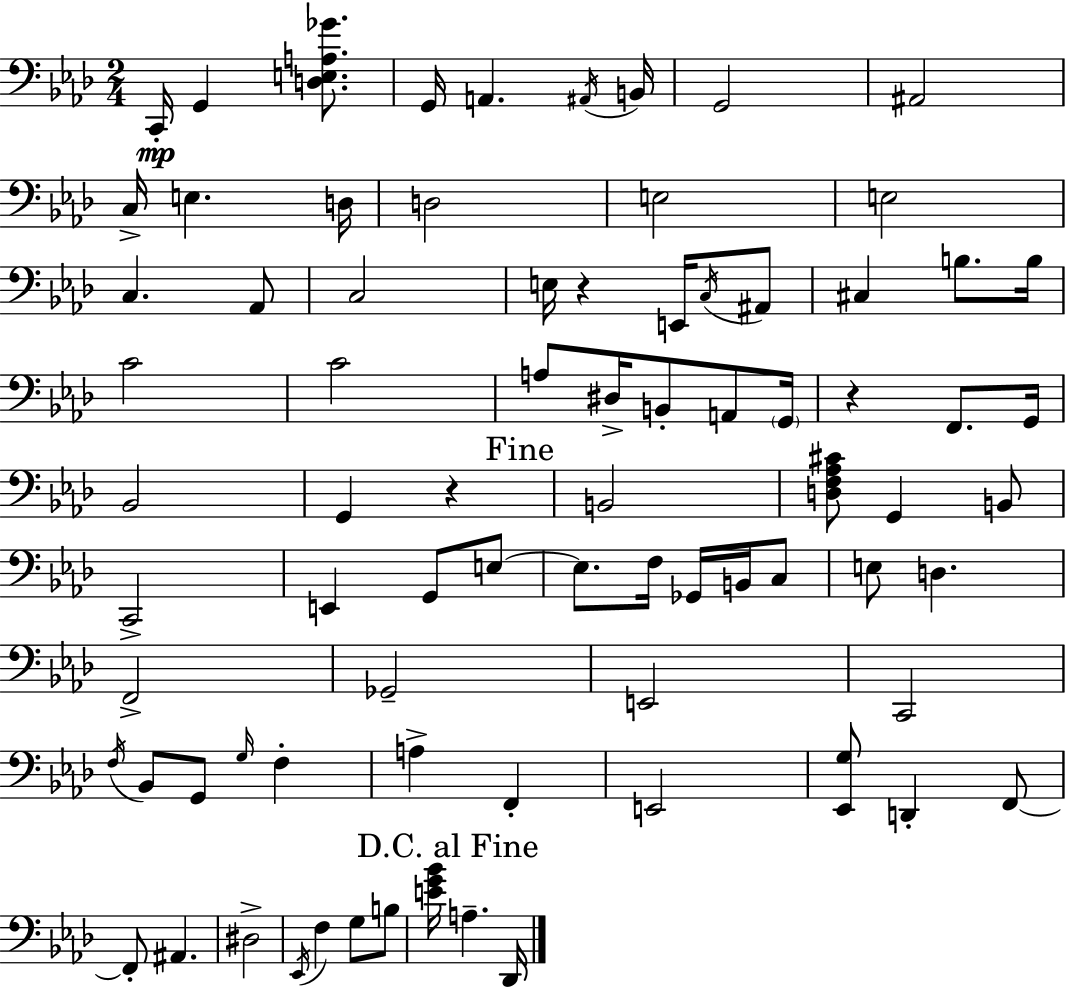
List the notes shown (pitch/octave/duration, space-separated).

C2/s G2/q [D3,E3,A3,Gb4]/e. G2/s A2/q. {A#2/s} B2/s G2/h A#2/h C3/s E3/q. D3/s D3/h E3/h E3/h C3/q. Ab2/e C3/h E3/s R/q E2/s {C3/s} A#2/e C#3/q B3/e. B3/s C4/h C4/h A3/e D#3/s B2/e A2/e G2/s R/q F2/e. G2/s Bb2/h G2/q R/q B2/h [D3,F3,Ab3,C#4]/e G2/q B2/e C2/h E2/q G2/e E3/e E3/e. F3/s Gb2/s B2/s C3/e E3/e D3/q. F2/h Gb2/h E2/h C2/h {F3/s} Bb2/e G2/e {G3/s} F3/q A3/q F2/q E2/h [Eb2,G3]/e D2/q F2/e F2/e A#2/q. D#3/h {Eb2/s} F3/q G3/e B3/e [E4,G4,Bb4]/s A3/q. Db2/s